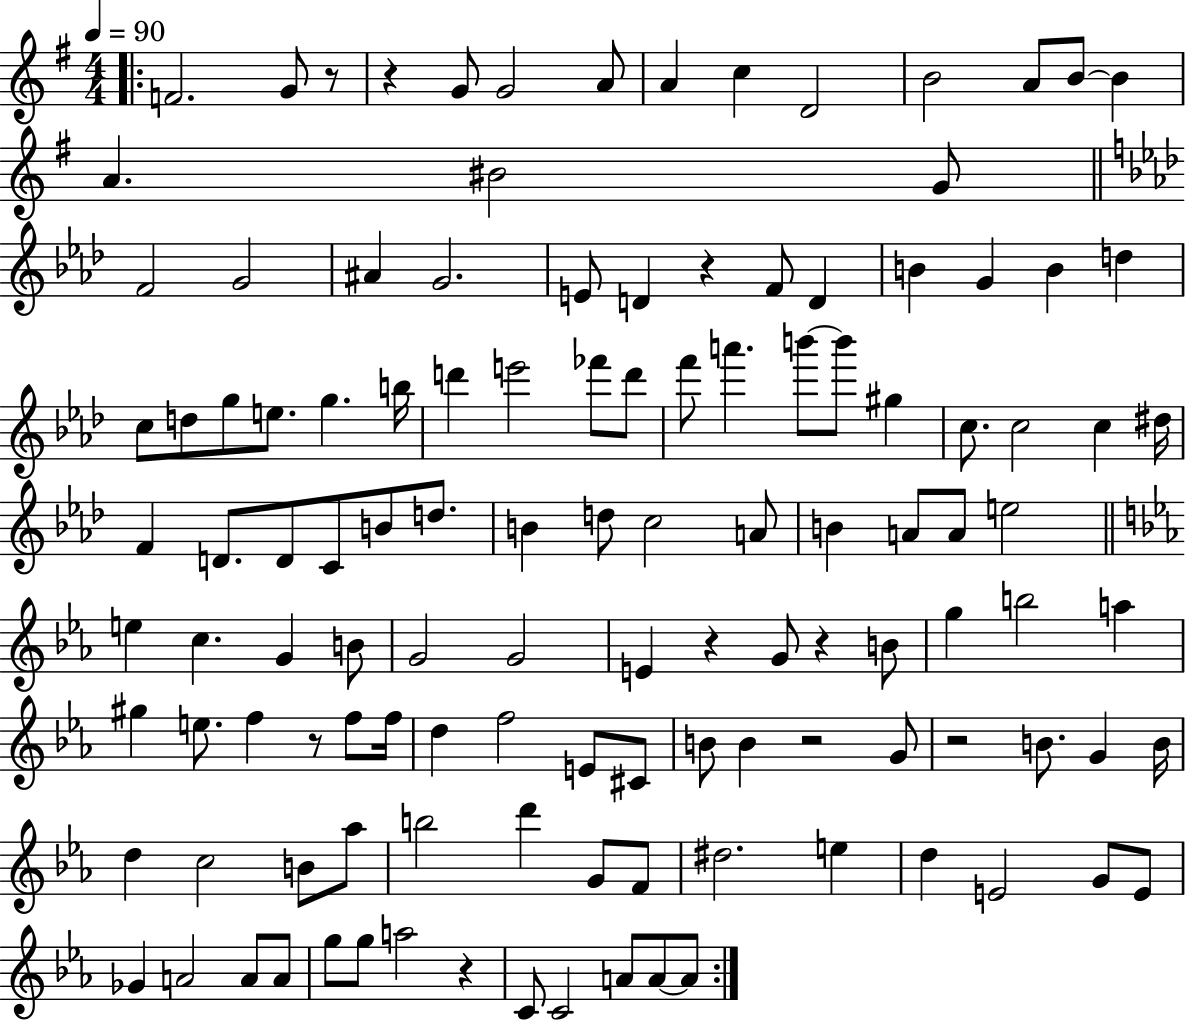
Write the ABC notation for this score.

X:1
T:
M:4/4
L:1/8
Q:1/4=90
K:G
|: =F6 G z | z2 G G4 A | A2 c2 D4 | B4 A B- B2 |
A3 ^B4 G ||
K:Fm
F4 G4 | ^A2 G6 | =E =D2 z2 F =D2 | =B2 G2 =B2 =d2 |
c =d g =e3/2 g3 =b/2 | =d'2 =e'4 _f' =d' | f' =a'3 =b'- =b' ^g2 | c3/2 c4 c2 ^d/2 |
F2 =D3/2 =D C =B =d3/2 | =B2 =d c4 =A | =B2 =A =A =e4 ||
K:Cm
=e2 c3 G2 =B | G4 G4 | =E2 z2 G z2 =B | g2 =b4 =a2 |
^g2 =e3/2 f2 z f f/2 | d2 f4 =E ^C | =B =B2 z4 G | z4 =B3/2 G2 =B/2 |
d2 c4 =B a | =b4 d'2 G F | ^d6 =e2 | d2 =E4 G =E |
_G2 =A4 =A =A | g g =a4 z2 | C C4 =A =A- =A :|